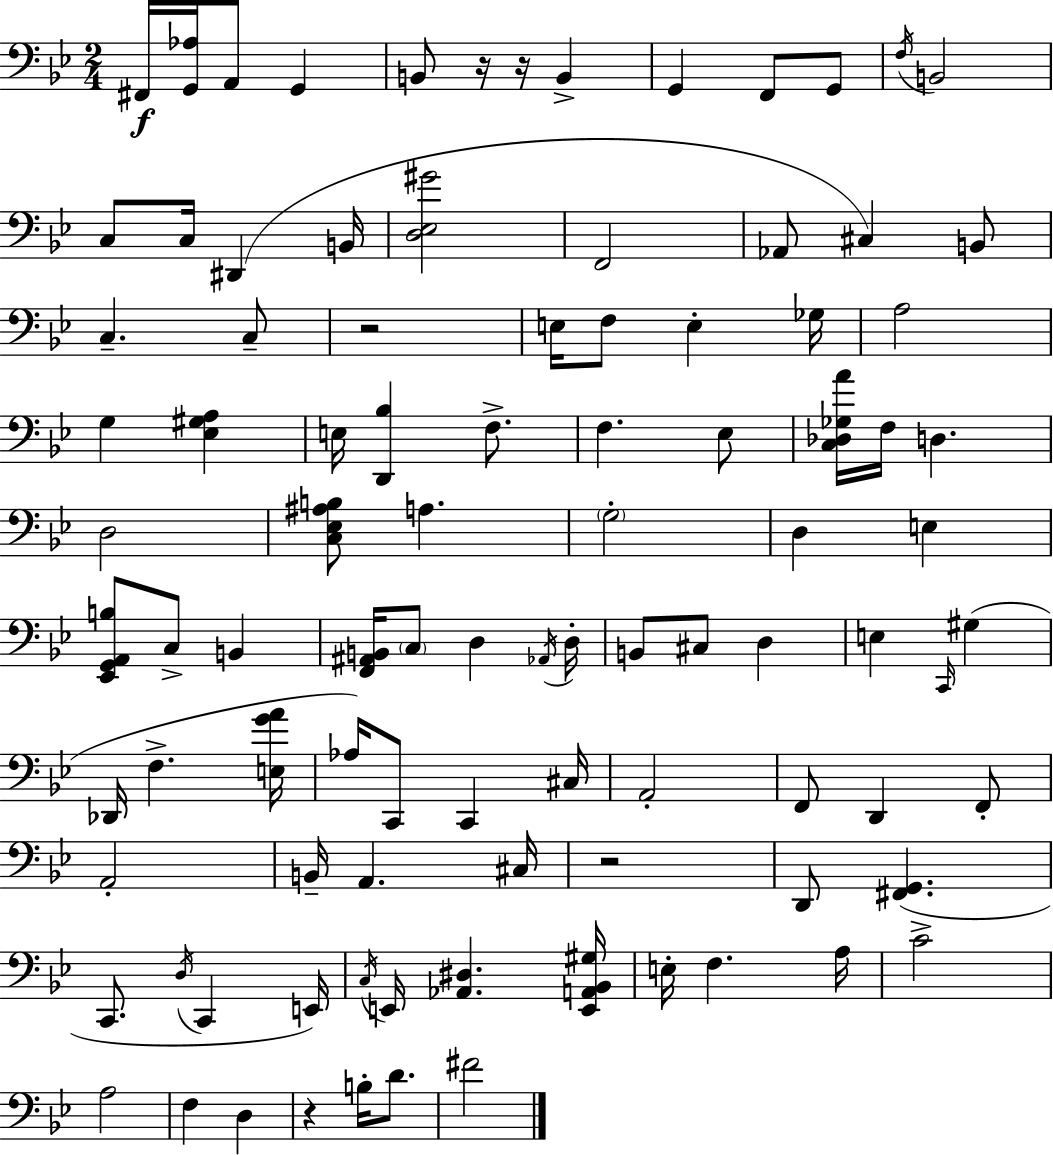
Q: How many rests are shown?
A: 5